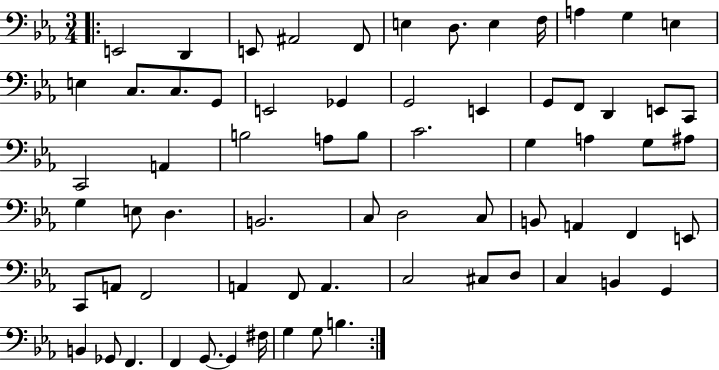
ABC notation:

X:1
T:
M:3/4
L:1/8
K:Eb clef=bass
|: =E,,4 D,,2 | =E,, ^A,,4 F,, | =E,2 D,3/2 =E,2 F,/2 | =A,2 G,2 =E,2 |
=E,2 C,3/2 C,3/2 G,, | =E,,4 _G,,2 | G,,4 =E,,2 | G,, F,, D,,2 =E,, C,, |
C,,4 =A,,2 | =B,4 =A, =B, | C6 | G,2 =A,2 G, ^A, |
G,2 =E, D,3 | =B,,6 | C, D,4 C, | =B,, =A,,2 F,,2 =E,, |
C,, =A,, F,,4 | =A,,2 F,, =A,,3 | C,4 ^C, D, | C,2 =B,,2 G,,2 |
=B,,2 _G,, F,,3 | F,,2 G,,3/2- G,,2 ^F,/2 | G,2 G, =B,3 :|